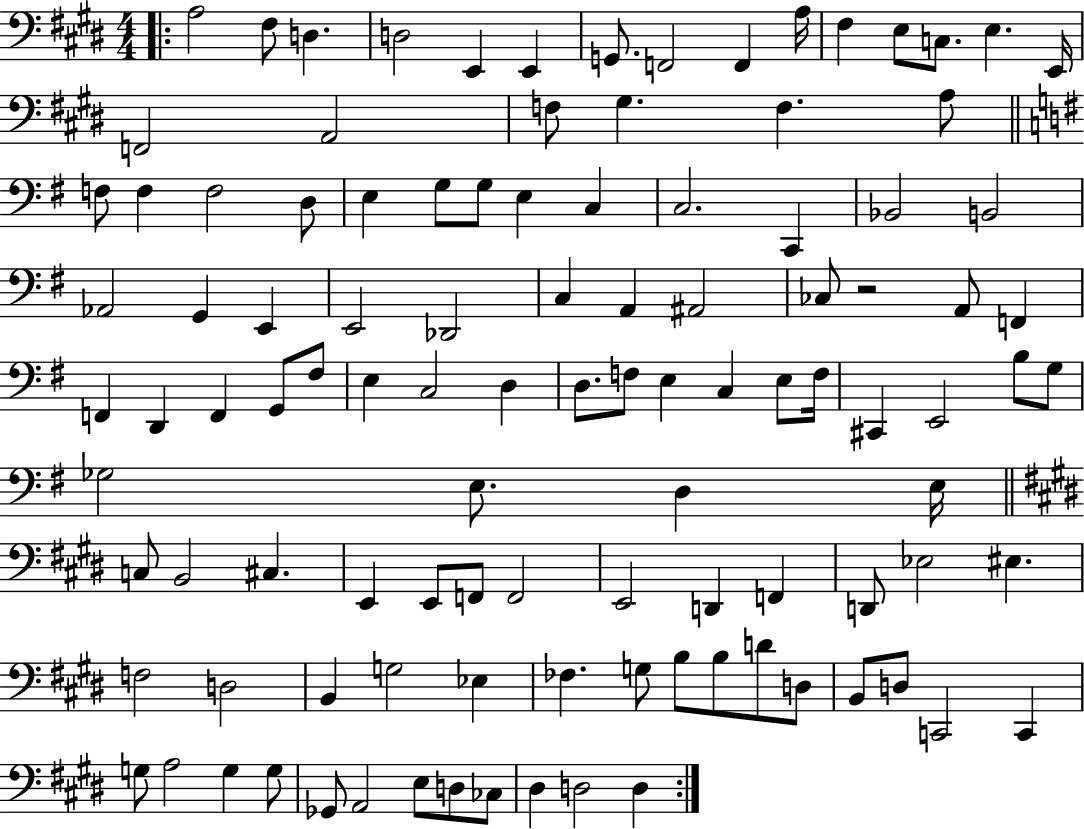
X:1
T:
M:4/4
L:1/8
K:E clef=bass
|: A,4 F, =D,3 | =D,4 E,,2 E,,2 | =G,,3/2 =F,,4 =F,,2 A,/2 | F,2 E, =C,3/2 E,3 E,,/2 |
=F,,4 A,,4 | =F, G,3 =F,3 A, ||
K:G clef=bass
=F, =F,2 =F,4 D, | E,2 G, G, E,2 C,2 | C,6 C,,2 | _B,,4 =B,,4 |
_A,,4 G,,2 E,,2 | E,,4 _D,,4 | C,2 A,,2 ^A,,4 | _C, z4 A,, =F,,2 |
=F,,2 D,,2 =F,,2 G,, ^F, | E,2 C,4 D,2 | D,3/2 =F, E,2 C,2 E, =F,/2 | ^C,,2 E,,4 B, G, |
_G,4 E,3/2 D,2 E,/2 ||
K:E clef=bass
=C, B,,4 ^C,3 | E,,2 E,, =F,, =F,,4 | E,,4 =D,,2 =F,,2 | =D,, _E,4 ^E,3 |
=F,4 =D,4 | B,,2 =G,4 _E,2 | _F,3 =G, B, B, =D =D, | B,, =D, =C,,4 =C,,2 |
=G, A,4 =G,2 =G, | _G,, A,,4 E, =D, _C, | D,2 =D,4 =D,2 :|